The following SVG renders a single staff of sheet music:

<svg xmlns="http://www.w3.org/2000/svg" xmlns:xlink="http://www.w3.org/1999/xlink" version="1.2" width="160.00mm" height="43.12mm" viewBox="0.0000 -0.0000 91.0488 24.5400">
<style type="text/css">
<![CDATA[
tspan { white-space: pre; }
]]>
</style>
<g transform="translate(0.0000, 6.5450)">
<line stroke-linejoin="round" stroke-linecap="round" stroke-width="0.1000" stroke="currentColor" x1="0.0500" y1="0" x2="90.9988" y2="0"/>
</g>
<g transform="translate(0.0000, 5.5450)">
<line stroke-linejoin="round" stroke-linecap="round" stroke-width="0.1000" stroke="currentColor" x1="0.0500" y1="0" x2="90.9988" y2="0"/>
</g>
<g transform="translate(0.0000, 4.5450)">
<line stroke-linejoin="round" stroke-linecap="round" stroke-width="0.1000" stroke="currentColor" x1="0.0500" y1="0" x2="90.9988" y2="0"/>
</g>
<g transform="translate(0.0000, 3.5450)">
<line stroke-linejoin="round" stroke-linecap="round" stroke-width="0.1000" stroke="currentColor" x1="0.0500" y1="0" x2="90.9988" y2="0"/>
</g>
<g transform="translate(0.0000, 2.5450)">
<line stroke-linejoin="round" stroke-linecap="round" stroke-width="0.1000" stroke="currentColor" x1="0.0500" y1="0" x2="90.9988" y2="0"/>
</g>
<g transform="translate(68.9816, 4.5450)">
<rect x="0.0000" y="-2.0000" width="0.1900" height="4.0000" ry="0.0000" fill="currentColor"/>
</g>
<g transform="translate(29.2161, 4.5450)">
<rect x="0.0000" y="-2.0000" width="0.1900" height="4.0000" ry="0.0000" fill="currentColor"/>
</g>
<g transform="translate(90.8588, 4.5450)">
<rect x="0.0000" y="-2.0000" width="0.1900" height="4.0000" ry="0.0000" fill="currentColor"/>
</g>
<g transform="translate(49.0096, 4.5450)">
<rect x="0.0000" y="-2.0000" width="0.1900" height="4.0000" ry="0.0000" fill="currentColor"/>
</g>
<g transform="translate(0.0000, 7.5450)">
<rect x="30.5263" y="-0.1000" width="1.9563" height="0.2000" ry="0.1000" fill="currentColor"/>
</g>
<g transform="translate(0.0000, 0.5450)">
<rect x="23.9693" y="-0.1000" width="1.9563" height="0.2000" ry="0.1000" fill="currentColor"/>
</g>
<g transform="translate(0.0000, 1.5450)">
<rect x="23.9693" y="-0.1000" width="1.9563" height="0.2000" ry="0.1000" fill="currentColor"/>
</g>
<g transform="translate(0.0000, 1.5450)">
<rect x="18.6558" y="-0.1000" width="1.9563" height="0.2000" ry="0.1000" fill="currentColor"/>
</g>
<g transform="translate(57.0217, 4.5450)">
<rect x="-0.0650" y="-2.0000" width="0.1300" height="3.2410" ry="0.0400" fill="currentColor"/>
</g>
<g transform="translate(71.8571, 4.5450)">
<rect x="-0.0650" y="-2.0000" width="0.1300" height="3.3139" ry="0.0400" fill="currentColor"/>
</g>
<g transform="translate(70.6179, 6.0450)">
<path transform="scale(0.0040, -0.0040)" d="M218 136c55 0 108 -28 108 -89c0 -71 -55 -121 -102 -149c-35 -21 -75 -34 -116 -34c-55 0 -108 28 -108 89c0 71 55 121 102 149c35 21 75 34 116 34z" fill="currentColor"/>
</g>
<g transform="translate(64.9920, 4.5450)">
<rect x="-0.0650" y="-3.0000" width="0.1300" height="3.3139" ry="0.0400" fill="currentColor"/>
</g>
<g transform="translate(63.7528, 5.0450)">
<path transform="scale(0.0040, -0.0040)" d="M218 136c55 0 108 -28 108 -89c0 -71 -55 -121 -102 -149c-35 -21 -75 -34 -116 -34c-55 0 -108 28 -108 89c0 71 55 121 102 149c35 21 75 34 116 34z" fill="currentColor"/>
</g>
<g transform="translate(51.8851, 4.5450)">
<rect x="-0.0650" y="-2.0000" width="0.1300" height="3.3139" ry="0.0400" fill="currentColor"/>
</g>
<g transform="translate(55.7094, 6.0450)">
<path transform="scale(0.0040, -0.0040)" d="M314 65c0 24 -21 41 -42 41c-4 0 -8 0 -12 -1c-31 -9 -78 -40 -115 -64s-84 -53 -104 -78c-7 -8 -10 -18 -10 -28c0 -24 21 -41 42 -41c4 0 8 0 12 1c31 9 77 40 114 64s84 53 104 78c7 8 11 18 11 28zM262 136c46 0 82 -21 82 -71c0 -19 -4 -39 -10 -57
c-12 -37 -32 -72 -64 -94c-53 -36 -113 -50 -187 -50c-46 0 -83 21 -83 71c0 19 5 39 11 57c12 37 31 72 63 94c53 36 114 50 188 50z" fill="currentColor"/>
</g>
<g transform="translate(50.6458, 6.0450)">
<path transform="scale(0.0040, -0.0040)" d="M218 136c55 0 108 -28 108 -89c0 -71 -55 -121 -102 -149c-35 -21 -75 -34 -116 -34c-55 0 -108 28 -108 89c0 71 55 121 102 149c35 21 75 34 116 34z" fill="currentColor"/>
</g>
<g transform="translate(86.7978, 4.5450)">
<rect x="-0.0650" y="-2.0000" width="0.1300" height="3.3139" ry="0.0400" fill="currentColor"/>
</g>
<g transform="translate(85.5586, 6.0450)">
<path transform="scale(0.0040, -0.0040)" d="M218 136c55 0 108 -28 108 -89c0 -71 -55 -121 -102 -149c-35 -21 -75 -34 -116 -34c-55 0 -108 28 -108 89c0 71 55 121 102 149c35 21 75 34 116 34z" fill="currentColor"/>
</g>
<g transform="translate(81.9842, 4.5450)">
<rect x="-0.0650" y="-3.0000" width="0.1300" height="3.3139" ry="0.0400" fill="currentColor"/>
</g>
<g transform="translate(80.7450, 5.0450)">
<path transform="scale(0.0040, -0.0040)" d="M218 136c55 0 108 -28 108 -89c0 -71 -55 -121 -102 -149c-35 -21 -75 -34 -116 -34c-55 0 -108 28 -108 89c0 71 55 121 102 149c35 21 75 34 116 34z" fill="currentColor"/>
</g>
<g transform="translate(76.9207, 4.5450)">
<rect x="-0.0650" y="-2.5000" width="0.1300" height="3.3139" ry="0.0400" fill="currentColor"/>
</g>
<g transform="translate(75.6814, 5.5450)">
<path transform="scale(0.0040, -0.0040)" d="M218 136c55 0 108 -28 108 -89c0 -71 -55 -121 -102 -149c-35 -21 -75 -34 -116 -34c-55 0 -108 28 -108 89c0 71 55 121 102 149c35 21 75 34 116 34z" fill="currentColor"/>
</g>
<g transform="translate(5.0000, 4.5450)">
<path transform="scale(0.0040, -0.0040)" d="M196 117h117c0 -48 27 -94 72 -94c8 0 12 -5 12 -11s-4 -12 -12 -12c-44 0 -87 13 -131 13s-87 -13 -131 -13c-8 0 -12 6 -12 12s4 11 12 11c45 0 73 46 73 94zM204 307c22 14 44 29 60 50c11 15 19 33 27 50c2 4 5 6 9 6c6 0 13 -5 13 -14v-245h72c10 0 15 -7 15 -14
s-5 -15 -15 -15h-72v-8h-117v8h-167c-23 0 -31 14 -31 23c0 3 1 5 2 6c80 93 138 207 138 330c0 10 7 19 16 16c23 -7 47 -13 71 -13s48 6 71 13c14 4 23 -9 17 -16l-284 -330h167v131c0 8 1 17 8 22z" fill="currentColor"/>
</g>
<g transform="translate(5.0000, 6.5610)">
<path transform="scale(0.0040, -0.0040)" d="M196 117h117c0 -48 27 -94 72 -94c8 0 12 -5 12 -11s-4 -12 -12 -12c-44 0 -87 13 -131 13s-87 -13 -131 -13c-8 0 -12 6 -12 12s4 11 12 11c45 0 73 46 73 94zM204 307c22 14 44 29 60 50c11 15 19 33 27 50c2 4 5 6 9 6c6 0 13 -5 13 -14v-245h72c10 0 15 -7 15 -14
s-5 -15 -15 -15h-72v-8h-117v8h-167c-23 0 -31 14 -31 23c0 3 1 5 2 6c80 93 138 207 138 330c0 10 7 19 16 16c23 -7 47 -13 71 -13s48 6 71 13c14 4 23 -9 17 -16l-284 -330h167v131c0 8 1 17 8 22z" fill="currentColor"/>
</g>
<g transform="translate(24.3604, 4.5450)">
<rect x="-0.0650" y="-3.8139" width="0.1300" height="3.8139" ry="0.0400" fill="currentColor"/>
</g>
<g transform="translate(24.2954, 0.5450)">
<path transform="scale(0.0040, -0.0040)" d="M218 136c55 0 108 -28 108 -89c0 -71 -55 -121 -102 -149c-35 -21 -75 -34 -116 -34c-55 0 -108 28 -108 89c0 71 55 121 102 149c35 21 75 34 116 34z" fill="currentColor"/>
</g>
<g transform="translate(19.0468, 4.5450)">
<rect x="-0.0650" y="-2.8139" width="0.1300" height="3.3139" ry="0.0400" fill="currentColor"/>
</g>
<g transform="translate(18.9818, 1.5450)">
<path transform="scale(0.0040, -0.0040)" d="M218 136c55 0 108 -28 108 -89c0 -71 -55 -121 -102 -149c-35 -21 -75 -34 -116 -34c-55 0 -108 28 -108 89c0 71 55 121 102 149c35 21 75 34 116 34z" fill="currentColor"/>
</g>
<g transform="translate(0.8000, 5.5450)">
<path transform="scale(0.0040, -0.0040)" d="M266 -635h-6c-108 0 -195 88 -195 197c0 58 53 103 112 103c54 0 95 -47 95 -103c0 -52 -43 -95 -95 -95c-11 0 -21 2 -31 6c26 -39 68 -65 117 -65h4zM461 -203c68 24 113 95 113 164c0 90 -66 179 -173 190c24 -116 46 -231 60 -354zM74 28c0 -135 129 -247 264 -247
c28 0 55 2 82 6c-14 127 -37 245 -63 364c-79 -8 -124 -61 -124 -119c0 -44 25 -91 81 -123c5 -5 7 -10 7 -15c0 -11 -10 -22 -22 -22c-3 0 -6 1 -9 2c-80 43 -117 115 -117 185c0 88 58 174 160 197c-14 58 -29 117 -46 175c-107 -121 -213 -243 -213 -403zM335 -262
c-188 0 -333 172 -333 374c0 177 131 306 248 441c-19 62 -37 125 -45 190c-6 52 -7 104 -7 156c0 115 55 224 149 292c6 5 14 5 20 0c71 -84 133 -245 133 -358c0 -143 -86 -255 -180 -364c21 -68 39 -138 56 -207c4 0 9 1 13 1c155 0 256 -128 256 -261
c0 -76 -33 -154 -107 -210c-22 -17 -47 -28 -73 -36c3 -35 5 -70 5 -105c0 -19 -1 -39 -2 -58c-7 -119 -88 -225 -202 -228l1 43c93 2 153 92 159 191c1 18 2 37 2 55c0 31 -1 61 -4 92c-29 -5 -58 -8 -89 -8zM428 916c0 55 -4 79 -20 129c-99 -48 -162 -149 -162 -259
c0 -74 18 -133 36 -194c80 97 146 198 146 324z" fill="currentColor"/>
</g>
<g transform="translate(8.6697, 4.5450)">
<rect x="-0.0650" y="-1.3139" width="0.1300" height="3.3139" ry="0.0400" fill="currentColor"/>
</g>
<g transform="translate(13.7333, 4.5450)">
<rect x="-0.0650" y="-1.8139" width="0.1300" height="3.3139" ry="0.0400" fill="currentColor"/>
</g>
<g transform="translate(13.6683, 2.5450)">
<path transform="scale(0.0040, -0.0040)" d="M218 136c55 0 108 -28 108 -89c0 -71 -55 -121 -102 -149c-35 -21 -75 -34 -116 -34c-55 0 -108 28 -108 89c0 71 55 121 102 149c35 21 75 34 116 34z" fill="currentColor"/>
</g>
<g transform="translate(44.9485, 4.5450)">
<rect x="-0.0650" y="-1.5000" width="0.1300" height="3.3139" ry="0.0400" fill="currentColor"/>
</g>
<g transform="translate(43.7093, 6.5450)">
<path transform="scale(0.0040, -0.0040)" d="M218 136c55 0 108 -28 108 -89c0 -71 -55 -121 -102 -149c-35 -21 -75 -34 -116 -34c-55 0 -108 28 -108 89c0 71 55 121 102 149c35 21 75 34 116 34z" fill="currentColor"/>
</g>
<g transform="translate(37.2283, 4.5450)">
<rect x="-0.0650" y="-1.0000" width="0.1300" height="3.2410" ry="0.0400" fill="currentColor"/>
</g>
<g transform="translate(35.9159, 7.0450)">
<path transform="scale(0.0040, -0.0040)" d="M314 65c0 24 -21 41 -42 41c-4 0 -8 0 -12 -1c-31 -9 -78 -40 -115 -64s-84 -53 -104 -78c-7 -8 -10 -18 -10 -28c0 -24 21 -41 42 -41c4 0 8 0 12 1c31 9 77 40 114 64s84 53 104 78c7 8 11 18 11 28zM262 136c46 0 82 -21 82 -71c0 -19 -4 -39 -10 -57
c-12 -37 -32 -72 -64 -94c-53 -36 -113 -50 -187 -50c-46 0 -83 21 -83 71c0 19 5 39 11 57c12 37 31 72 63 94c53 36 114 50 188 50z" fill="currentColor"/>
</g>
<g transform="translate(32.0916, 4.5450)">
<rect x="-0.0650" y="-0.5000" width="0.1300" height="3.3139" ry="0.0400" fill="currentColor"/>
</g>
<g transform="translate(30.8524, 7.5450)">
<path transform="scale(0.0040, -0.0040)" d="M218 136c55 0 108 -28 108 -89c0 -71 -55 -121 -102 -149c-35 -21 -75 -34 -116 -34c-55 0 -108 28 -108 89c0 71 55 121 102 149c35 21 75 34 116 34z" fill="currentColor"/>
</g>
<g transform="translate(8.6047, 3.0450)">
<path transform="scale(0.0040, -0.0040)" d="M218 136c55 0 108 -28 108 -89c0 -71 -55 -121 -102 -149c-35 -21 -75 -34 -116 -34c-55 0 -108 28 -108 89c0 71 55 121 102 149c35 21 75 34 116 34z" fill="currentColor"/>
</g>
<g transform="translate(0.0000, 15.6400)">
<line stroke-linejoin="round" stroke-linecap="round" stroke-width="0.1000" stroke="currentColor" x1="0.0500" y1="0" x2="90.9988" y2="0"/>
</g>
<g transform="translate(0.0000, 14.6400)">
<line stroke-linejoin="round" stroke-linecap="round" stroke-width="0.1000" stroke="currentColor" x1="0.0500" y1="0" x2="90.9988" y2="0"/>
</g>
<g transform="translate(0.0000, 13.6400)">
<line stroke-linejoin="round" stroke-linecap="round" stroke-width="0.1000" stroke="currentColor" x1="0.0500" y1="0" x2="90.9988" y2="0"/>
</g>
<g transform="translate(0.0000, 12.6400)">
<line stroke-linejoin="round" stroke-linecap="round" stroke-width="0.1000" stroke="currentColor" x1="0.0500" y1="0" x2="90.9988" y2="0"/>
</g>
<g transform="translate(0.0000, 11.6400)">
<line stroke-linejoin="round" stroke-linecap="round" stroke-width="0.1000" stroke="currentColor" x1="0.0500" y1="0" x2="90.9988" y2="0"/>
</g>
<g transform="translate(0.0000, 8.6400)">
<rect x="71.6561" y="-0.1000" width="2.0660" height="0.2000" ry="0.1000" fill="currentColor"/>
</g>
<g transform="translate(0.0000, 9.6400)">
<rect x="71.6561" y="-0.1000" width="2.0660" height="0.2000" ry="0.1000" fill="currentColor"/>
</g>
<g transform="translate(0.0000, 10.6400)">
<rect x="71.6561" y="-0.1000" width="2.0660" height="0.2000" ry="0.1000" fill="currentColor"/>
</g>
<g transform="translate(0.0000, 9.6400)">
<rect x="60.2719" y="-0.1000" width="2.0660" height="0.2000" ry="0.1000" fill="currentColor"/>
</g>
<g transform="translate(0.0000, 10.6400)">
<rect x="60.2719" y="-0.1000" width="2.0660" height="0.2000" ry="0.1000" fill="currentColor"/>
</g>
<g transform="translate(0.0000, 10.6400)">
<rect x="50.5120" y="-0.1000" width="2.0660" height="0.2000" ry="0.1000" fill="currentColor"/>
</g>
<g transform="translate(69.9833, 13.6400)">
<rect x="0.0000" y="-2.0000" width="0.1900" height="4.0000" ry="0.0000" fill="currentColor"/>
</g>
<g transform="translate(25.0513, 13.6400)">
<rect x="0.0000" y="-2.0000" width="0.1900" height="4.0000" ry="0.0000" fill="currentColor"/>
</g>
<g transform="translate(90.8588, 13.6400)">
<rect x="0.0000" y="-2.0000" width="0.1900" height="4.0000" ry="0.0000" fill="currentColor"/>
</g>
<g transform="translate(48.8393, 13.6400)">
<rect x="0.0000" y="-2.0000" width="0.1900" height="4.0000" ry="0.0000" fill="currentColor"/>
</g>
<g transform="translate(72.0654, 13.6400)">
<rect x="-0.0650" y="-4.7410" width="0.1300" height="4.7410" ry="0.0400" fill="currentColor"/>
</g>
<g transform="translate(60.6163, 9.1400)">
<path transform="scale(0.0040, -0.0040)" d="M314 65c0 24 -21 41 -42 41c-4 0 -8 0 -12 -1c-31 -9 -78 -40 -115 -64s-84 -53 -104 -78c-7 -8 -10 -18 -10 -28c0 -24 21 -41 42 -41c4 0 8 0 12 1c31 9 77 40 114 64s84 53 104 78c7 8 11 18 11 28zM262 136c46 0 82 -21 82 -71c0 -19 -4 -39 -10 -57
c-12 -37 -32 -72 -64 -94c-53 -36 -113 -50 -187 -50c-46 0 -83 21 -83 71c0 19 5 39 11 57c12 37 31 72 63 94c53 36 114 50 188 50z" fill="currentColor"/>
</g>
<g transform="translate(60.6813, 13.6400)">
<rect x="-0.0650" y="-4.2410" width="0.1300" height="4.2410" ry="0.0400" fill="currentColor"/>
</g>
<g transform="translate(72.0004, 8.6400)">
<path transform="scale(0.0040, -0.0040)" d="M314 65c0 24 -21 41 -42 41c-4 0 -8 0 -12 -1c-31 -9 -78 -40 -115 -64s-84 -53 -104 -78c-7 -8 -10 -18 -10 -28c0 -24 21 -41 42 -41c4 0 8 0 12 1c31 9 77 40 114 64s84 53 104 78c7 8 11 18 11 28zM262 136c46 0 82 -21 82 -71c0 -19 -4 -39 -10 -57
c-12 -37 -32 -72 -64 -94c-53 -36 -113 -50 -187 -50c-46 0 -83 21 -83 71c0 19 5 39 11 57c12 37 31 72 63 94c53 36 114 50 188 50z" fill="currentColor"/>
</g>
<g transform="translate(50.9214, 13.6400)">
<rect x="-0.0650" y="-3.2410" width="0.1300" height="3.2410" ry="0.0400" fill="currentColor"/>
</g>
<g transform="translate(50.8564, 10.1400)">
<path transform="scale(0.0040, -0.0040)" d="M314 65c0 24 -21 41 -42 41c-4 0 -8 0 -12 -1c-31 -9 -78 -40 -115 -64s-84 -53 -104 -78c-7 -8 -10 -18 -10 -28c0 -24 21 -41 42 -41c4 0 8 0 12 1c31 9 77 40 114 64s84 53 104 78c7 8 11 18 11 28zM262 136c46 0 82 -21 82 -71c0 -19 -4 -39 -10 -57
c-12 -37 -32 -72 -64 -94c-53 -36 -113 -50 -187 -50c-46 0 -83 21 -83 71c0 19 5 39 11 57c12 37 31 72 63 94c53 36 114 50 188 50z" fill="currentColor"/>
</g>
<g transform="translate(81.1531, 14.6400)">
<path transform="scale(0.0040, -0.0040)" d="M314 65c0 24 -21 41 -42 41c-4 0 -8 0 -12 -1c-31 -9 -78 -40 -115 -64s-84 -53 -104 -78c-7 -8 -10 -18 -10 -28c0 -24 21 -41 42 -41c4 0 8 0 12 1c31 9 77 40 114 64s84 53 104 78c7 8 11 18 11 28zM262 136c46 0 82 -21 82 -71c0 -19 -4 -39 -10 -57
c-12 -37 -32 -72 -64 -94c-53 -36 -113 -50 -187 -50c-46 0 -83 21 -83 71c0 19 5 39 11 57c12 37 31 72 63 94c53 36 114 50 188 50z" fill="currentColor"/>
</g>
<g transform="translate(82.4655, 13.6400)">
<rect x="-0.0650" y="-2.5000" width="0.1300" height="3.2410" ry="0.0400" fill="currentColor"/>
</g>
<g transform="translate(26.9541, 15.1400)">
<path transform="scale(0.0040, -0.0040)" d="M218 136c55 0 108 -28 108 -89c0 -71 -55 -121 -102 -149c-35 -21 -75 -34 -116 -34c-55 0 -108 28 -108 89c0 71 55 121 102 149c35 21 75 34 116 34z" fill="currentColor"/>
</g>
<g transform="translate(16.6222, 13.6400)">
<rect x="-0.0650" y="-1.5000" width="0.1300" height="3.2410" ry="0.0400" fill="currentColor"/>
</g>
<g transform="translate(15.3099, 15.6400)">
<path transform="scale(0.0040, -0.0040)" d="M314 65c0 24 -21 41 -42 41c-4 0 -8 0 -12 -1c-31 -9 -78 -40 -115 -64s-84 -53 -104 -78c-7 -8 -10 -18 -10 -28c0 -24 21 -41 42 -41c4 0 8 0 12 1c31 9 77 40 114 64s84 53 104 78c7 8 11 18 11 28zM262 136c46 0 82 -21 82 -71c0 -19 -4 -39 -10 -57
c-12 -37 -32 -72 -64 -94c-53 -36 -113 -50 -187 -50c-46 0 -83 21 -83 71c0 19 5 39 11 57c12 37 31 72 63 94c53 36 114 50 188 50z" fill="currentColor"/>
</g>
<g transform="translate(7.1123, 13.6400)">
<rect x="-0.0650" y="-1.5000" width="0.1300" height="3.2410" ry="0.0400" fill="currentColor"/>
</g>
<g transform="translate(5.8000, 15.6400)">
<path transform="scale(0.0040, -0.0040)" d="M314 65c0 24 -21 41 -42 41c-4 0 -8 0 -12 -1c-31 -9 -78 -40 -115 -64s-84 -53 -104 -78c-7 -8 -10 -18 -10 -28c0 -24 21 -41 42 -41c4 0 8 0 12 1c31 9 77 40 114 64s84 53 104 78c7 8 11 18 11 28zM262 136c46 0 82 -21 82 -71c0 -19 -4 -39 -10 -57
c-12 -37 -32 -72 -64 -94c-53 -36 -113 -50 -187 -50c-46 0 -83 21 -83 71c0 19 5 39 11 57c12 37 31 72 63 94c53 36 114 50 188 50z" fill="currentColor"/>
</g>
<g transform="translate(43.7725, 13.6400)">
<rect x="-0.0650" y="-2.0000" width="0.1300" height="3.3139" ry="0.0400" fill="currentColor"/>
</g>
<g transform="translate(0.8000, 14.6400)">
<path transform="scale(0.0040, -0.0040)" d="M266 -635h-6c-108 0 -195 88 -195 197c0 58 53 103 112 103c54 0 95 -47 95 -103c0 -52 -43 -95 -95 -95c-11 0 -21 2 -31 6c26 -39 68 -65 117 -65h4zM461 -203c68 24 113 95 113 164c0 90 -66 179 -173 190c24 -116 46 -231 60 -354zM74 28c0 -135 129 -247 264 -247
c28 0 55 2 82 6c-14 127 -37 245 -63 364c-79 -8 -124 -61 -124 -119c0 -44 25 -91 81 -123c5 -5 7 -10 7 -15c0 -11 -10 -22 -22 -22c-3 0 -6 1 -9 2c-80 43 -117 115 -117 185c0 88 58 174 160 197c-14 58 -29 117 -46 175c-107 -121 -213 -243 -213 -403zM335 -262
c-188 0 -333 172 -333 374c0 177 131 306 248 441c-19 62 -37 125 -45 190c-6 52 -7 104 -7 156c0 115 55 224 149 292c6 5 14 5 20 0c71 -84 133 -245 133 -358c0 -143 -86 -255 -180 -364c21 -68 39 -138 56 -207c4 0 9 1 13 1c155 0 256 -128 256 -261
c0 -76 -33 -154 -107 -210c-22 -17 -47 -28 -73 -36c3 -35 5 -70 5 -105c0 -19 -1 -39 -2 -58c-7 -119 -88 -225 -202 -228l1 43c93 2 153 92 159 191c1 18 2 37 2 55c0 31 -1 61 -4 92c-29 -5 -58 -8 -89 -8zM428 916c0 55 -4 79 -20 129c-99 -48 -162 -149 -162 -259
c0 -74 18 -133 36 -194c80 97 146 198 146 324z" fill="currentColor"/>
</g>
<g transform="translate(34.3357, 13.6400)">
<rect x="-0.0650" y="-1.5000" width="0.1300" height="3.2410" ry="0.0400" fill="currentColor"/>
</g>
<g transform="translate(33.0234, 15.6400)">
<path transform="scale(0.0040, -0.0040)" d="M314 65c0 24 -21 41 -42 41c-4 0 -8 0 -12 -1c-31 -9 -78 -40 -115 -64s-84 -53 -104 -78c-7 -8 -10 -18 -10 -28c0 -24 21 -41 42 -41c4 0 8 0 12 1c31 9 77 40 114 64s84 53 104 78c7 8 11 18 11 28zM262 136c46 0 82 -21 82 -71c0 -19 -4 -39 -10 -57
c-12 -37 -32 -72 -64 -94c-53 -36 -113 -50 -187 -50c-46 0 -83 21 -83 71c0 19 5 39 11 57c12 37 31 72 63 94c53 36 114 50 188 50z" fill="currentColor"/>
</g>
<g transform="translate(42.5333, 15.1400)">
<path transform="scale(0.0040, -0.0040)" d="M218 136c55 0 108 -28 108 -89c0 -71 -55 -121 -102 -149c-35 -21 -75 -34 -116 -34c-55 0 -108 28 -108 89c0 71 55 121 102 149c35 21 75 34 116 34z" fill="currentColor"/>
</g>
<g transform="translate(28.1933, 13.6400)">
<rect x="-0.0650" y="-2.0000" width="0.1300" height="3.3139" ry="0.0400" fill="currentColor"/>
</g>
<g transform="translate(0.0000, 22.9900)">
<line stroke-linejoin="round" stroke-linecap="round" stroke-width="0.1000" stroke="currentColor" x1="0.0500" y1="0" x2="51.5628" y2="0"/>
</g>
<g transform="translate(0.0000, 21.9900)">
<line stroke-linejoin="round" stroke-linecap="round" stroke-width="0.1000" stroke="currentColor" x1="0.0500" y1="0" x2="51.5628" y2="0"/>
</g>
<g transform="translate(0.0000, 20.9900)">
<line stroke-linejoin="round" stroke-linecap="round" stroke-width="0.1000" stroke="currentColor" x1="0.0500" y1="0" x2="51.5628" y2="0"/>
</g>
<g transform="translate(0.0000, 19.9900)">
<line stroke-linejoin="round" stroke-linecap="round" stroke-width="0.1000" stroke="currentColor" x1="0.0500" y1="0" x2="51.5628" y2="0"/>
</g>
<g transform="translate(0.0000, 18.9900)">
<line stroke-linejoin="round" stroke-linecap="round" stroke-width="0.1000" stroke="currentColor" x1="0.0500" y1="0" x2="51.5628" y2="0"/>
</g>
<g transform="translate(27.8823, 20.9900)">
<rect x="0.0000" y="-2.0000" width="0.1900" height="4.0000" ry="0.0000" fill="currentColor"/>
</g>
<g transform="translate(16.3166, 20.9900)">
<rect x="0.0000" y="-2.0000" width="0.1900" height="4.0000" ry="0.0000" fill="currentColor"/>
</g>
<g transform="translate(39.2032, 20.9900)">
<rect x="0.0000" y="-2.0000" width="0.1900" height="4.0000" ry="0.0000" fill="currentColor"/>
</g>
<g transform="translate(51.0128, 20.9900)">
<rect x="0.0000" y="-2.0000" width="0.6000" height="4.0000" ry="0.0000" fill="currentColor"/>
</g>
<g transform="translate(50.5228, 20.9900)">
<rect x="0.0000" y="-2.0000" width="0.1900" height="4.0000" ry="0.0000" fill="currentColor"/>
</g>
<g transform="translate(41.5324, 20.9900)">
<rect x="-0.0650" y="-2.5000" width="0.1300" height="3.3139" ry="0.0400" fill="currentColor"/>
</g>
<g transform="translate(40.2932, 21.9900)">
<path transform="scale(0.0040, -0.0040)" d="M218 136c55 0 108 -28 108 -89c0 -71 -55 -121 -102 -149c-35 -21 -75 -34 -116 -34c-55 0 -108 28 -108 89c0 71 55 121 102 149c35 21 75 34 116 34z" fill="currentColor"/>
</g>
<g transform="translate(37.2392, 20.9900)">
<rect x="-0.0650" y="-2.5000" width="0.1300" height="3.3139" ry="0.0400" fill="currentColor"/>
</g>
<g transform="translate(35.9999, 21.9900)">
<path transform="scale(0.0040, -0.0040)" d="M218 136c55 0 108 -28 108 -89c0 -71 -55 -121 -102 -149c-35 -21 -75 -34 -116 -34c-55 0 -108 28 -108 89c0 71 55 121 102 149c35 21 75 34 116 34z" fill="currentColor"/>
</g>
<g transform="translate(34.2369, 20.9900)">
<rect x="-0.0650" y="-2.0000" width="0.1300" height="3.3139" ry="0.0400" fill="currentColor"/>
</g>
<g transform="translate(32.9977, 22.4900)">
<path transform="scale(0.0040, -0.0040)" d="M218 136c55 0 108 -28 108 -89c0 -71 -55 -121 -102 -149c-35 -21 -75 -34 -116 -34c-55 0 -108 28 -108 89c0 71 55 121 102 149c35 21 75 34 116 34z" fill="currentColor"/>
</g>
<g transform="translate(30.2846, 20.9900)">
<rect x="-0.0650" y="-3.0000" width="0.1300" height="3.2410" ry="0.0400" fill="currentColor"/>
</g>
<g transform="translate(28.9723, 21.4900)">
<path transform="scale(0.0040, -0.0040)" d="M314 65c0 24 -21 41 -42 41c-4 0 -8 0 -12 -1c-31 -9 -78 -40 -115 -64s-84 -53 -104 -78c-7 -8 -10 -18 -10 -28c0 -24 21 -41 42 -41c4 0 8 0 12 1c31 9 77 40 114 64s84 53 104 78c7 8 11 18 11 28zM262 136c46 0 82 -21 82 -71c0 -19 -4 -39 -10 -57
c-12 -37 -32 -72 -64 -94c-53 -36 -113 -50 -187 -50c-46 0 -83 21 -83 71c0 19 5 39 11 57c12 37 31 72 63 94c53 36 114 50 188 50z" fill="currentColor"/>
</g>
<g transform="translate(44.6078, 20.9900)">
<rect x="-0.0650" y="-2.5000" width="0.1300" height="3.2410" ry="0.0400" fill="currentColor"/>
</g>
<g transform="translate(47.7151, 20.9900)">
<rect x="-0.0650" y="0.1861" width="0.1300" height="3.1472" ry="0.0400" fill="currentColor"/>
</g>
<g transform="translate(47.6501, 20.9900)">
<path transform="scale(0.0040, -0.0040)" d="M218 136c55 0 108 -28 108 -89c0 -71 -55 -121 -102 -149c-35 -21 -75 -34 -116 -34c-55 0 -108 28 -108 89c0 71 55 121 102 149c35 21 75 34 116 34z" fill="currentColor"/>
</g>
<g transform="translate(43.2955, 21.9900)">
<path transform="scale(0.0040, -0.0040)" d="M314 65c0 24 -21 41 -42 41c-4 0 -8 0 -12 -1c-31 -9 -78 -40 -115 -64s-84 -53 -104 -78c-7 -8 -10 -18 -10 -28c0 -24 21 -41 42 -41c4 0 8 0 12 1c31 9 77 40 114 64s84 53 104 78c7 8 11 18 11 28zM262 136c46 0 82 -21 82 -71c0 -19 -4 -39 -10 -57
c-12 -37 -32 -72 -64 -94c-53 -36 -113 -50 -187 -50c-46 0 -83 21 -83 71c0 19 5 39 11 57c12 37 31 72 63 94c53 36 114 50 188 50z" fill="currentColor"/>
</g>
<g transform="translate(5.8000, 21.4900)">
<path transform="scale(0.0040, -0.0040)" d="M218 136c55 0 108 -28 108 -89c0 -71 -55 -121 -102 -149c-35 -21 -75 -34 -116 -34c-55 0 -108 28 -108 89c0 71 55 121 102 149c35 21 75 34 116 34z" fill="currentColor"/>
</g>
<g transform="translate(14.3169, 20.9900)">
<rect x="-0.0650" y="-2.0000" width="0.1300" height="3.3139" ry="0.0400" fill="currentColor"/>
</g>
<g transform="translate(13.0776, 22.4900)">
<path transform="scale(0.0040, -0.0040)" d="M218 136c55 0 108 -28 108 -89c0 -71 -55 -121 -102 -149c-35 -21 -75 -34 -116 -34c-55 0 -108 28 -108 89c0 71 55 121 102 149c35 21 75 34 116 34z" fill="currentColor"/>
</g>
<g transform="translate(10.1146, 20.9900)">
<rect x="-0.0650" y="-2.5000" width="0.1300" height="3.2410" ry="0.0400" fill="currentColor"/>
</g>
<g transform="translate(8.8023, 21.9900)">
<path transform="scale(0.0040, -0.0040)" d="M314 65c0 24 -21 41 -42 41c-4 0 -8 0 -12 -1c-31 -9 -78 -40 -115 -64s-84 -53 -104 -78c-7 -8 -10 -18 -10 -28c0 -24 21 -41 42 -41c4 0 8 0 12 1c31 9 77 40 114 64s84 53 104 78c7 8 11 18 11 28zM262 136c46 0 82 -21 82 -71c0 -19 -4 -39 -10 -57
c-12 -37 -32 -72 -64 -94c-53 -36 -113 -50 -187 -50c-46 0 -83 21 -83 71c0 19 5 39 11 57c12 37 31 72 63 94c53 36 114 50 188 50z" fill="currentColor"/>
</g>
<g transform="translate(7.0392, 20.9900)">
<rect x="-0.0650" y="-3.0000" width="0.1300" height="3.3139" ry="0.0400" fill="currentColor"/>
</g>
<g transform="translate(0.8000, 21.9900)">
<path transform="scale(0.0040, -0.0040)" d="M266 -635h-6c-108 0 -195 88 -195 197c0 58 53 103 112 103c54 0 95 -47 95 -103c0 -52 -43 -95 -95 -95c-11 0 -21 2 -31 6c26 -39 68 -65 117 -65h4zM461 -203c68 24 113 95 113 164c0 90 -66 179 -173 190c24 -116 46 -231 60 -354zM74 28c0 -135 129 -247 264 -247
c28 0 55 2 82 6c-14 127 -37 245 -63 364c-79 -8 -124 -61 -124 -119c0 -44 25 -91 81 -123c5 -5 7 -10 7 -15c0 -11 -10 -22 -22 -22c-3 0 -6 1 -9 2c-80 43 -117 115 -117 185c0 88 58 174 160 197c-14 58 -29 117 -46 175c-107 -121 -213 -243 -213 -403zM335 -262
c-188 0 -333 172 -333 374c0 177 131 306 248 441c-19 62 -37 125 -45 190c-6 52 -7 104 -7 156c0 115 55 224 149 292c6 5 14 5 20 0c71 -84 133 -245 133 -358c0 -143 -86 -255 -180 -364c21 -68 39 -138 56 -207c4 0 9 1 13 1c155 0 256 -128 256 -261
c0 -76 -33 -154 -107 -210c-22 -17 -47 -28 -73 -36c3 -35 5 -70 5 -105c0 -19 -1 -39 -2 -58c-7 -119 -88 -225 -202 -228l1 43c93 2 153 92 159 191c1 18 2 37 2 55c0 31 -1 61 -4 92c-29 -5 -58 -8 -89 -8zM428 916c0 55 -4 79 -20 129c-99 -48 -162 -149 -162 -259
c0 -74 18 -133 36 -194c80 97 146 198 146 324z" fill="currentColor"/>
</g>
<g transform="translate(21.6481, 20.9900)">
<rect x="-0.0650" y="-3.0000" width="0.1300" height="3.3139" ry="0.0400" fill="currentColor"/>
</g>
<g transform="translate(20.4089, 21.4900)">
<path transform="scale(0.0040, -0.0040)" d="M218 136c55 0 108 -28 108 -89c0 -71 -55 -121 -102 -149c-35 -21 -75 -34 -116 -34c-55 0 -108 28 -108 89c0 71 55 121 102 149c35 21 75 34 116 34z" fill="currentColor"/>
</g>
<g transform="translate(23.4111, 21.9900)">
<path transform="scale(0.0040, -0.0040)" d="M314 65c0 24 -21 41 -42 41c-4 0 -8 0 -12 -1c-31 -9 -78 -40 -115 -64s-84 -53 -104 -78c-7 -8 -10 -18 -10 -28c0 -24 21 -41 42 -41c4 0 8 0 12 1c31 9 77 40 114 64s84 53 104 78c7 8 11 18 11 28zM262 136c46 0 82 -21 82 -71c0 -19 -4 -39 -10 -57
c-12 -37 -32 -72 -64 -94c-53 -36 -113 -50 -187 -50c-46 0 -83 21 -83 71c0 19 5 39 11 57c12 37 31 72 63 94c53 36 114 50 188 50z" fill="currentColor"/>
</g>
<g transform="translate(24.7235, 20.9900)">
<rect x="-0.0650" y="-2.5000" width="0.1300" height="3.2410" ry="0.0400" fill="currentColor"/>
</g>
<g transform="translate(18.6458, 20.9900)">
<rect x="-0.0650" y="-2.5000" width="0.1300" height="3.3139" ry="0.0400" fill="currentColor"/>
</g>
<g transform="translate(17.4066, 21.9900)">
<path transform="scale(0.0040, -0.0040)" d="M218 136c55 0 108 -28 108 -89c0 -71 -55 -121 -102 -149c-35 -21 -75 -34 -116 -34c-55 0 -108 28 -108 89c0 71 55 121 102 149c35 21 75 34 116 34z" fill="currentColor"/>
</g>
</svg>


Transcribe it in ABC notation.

X:1
T:
M:4/4
L:1/8
K:C
e2 f2 a2 c'2 | C2 D4 E2 | F2 F4 A2 | F2 G2 A2 F2 |
E4 E4 | F2 E4 F2 | b4 d'4 | e'4 G4 |
A2 G4 F2 | G2 A2 G4 | A4 F2 G2 | G2 G4 B2 |]